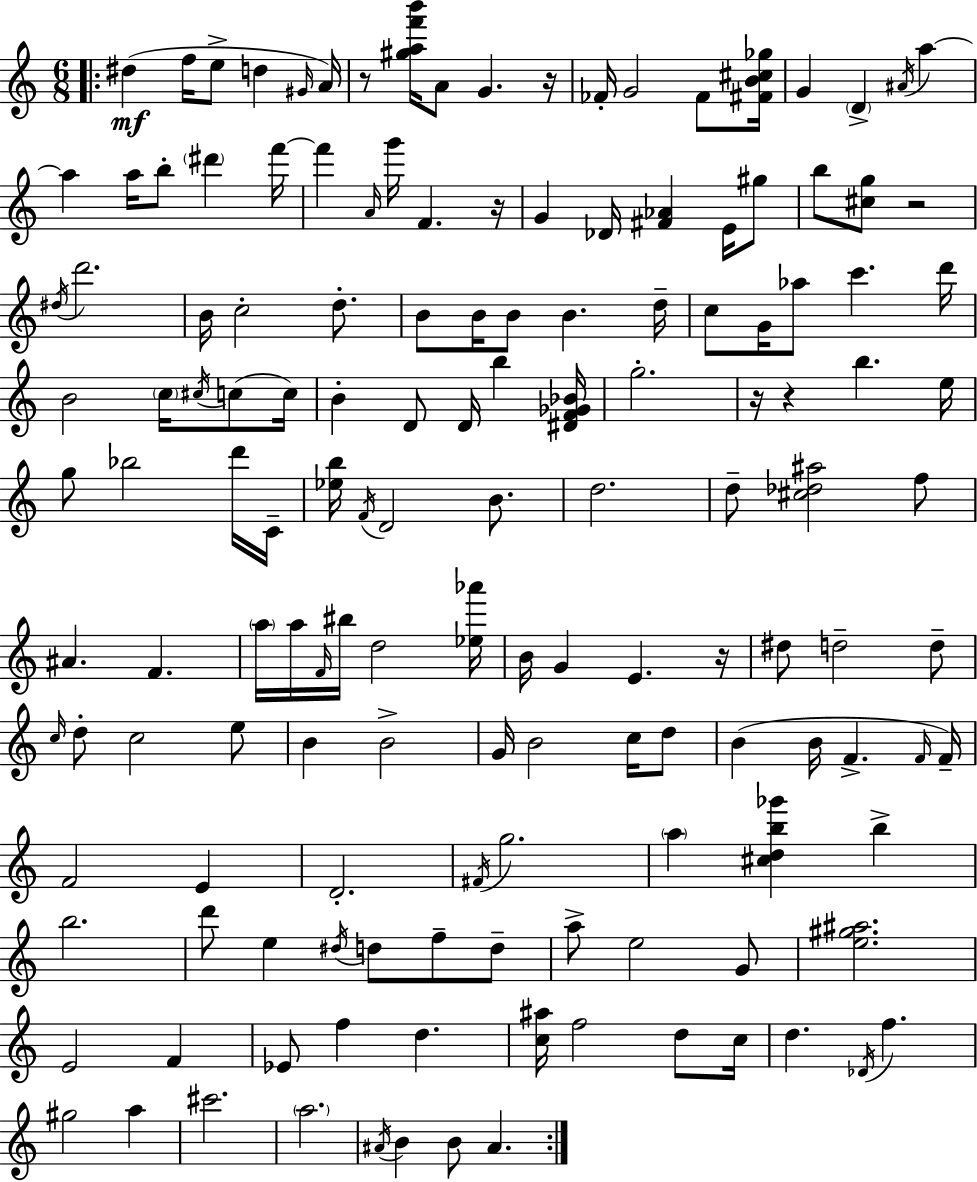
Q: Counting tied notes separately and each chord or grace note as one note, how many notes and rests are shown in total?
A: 148